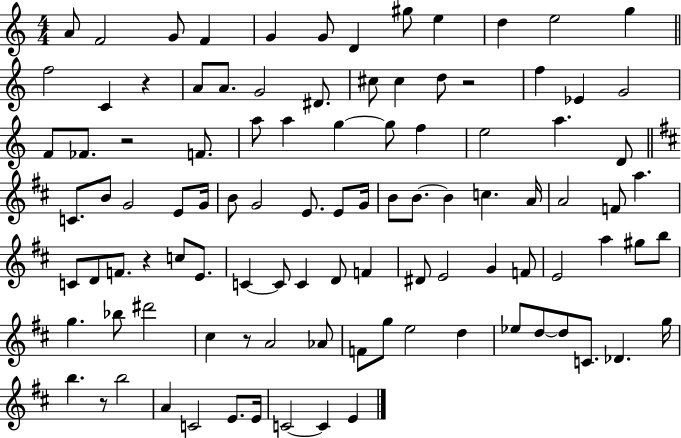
{
  \clef treble
  \numericTimeSignature
  \time 4/4
  \key c \major
  a'8 f'2 g'8 f'4 | g'4 g'8 d'4 gis''8 e''4 | d''4 e''2 g''4 | \bar "||" \break \key a \minor f''2 c'4 r4 | a'8 a'8. g'2 dis'8. | cis''8 cis''4 d''8 r2 | f''4 ees'4 g'2 | \break f'8 fes'8. r2 f'8. | a''8 a''4 g''4~ g''8 f''4 | e''2 a''4. d'8 | \bar "||" \break \key d \major c'8. b'8 g'2 e'8 g'16 | b'8 g'2 e'8. e'8 g'16 | b'8 b'8.~ b'4 c''4. a'16 | a'2 f'8 a''4. | \break c'8 d'8 f'8. r4 c''8 e'8. | c'4~ c'8 c'4 d'8 f'4 | dis'8 e'2 g'4 f'8 | e'2 a''4 gis''8 b''8 | \break g''4. bes''8 dis'''2 | cis''4 r8 a'2 aes'8 | f'8 g''8 e''2 d''4 | ees''8 d''8~ d''8 c'8. des'4. g''16 | \break b''4. r8 b''2 | a'4 c'2 e'8. e'16 | c'2~ c'4 e'4 | \bar "|."
}